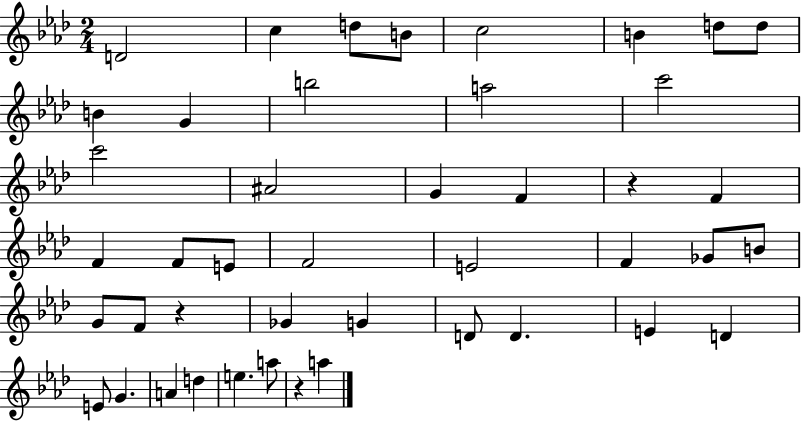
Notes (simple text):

D4/h C5/q D5/e B4/e C5/h B4/q D5/e D5/e B4/q G4/q B5/h A5/h C6/h C6/h A#4/h G4/q F4/q R/q F4/q F4/q F4/e E4/e F4/h E4/h F4/q Gb4/e B4/e G4/e F4/e R/q Gb4/q G4/q D4/e D4/q. E4/q D4/q E4/e G4/q. A4/q D5/q E5/q. A5/e R/q A5/q